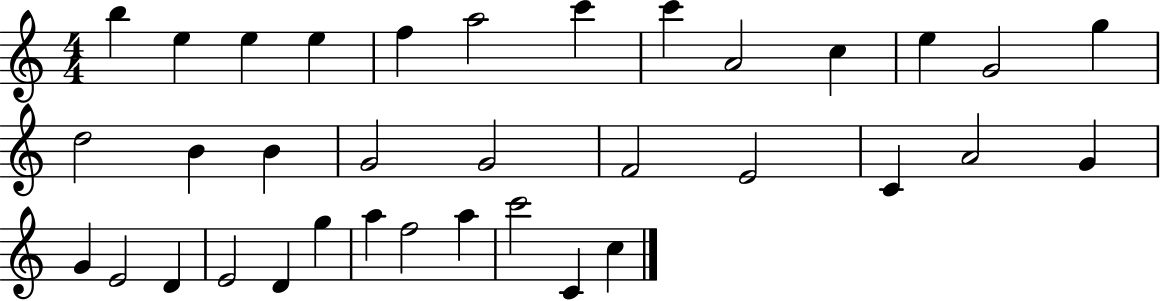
X:1
T:
M:4/4
L:1/8
K:C
b2 e2 e2 e2 | f2 a4 c'2 | c'2 A4 c2 | e2 G4 g2 |
d4 B2 B2 | G4 G4 | F4 E4 | C2 A4 G2 |
G2 E4 D2 | E4 D2 g2 | a2 f4 a2 | c'4 C2 c2 |]